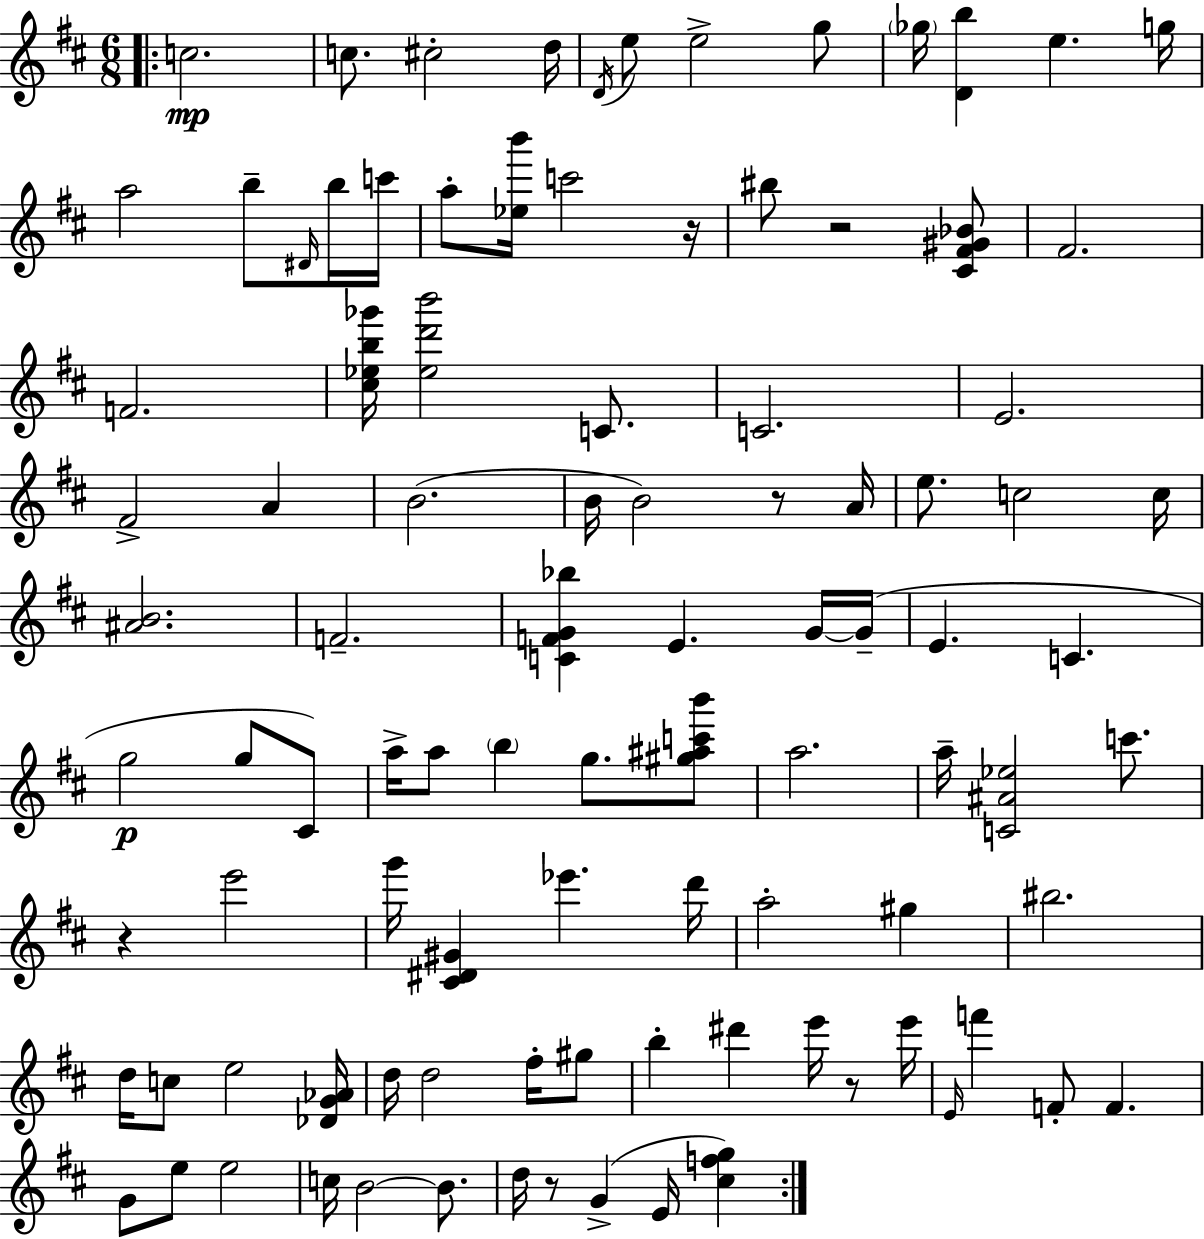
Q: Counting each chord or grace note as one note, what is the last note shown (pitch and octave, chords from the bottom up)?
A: [C#5,F5,G5]